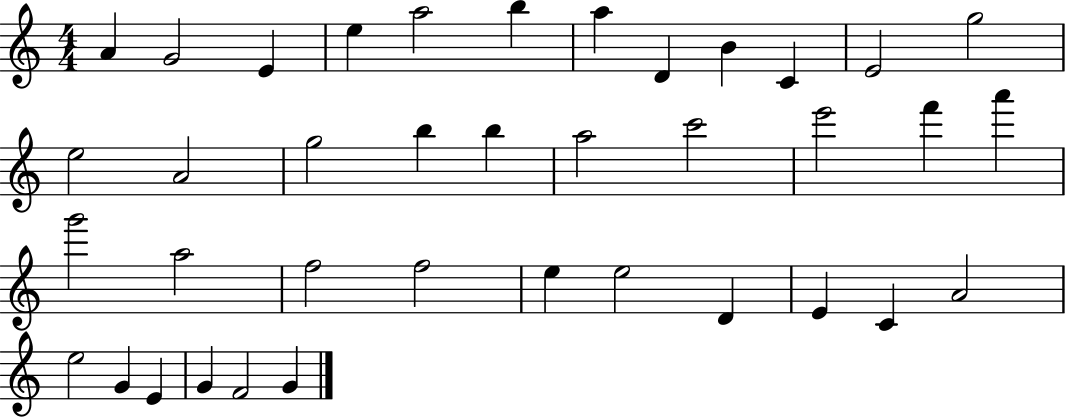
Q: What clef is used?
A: treble